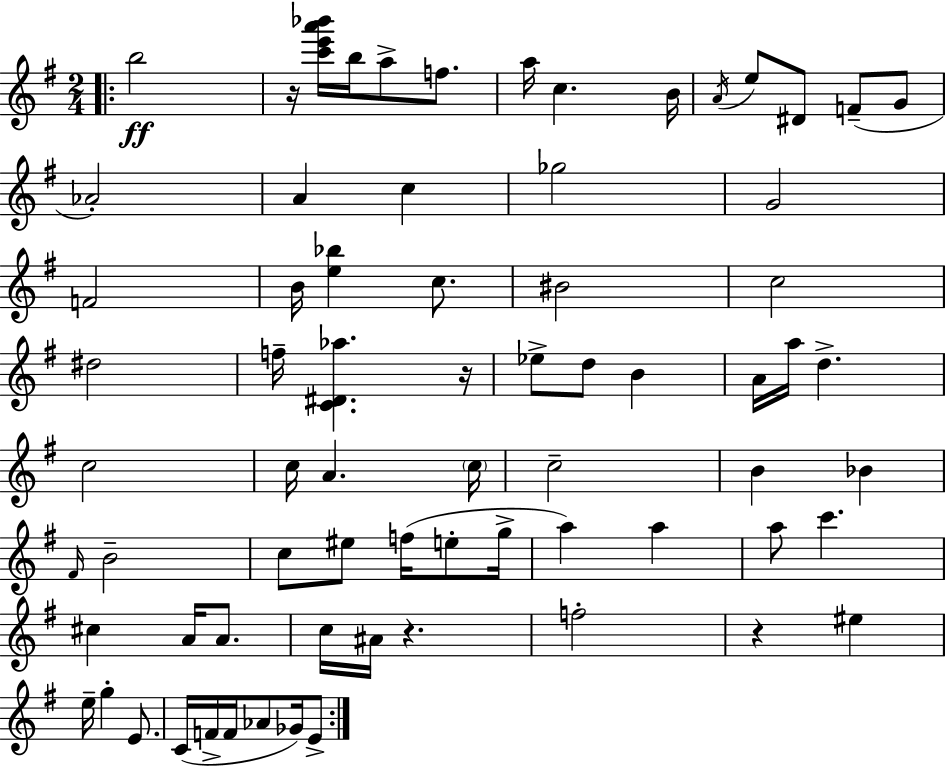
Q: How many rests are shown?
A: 4